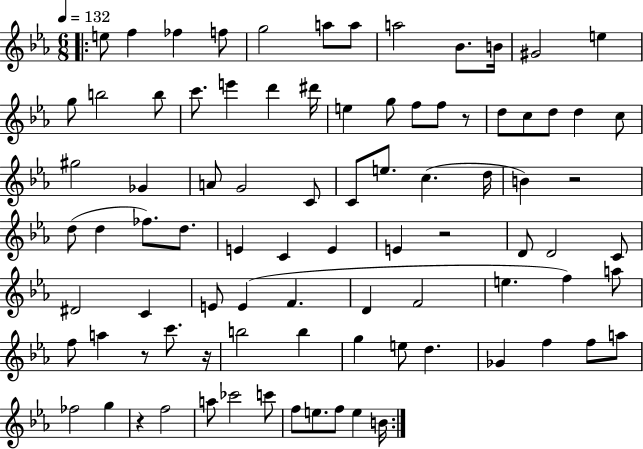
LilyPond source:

{
  \clef treble
  \numericTimeSignature
  \time 6/8
  \key ees \major
  \tempo 4 = 132
  \repeat volta 2 { \bar ".|:" e''8 f''4 fes''4 f''8 | g''2 a''8 a''8 | a''2 bes'8. b'16 | gis'2 e''4 | \break g''8 b''2 b''8 | c'''8. e'''4 d'''4 dis'''16 | e''4 g''8 f''8 f''8 r8 | d''8 c''8 d''8 d''4 c''8 | \break gis''2 ges'4 | a'8 g'2 c'8 | c'8 e''8. c''4.( d''16 | b'4) r2 | \break d''8( d''4 fes''8.) d''8. | e'4 c'4 e'4 | e'4 r2 | d'8 d'2 c'8 | \break dis'2 c'4 | e'8 e'4( f'4. | d'4 f'2 | e''4. f''4) a''8 | \break f''8 a''4 r8 c'''8. r16 | b''2 b''4 | g''4 e''8 d''4. | ges'4 f''4 f''8 a''8 | \break fes''2 g''4 | r4 f''2 | a''8 ces'''2 c'''8 | f''8 e''8. f''8 e''4 b'16 | \break }
}